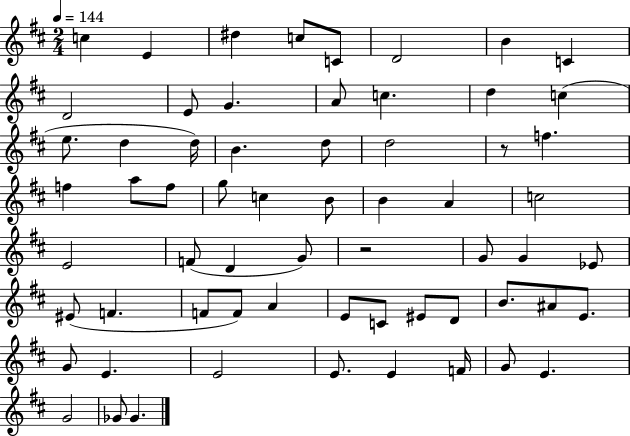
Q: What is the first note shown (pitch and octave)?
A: C5